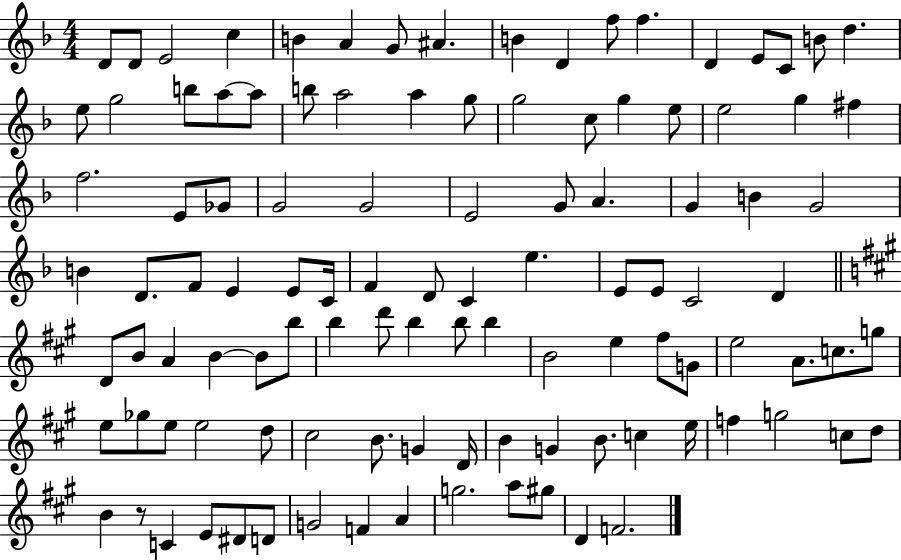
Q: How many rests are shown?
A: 1